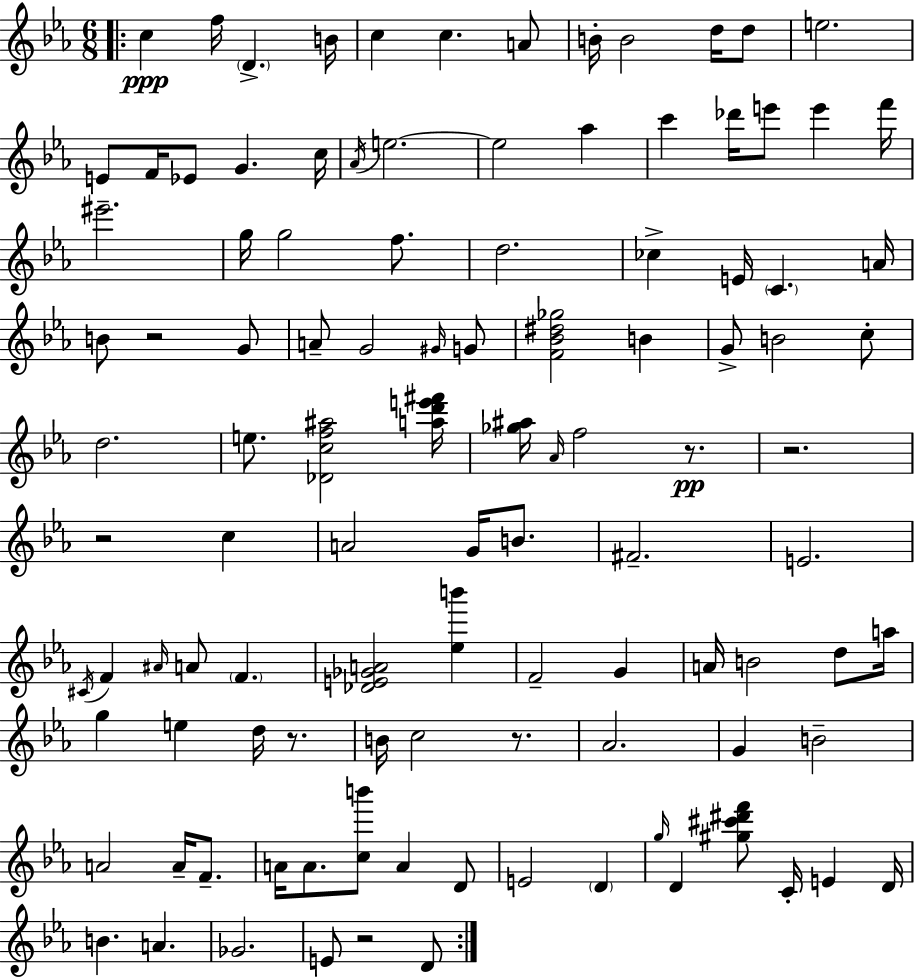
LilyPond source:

{
  \clef treble
  \numericTimeSignature
  \time 6/8
  \key c \minor
  \repeat volta 2 { \bar ".|:" c''4\ppp f''16 \parenthesize d'4.-> b'16 | c''4 c''4. a'8 | b'16-. b'2 d''16 d''8 | e''2. | \break e'8 f'16 ees'8 g'4. c''16 | \acciaccatura { aes'16 } e''2.~ | e''2 aes''4 | c'''4 des'''16 e'''8 e'''4 f'''16 | \break eis'''2.-- | g''16 g''2 f''8. | d''2. | ces''4-> e'16 \parenthesize c'4. a'16 | \break b'8 r2 g'8 | a'8-- g'2 \grace { gis'16 } g'8 | <f' bes' dis'' ges''>2 b'4 | g'8-> b'2 c''8-. | \break d''2. | e''8. <des' c'' f'' ais''>2 <a'' d''' e''' fis'''>16 | <ges'' ais''>16 \grace { aes'16 } f''2 r8.\pp | r2. | \break r2 c''4 | a'2 g'16 b'8. | fis'2.-- | e'2. | \break \acciaccatura { cis'16 } f'4 \grace { ais'16 } a'8 \parenthesize f'4. | <des' e' ges' a'>2 <ees'' b'''>4 | f'2-- g'4 | a'16 b'2 d''8 a''16 | \break g''4 e''4 d''16 r8. | b'16 c''2 r8. | aes'2. | g'4 b'2-- | \break a'2 a'16-- f'8.-- | a'16 a'8. <c'' b'''>8 a'4 d'8 | e'2 \parenthesize d'4 | \grace { g''16 } d'4 <gis'' cis''' dis''' f'''>8 c'16-. e'4 d'16 | \break b'4. a'4. | ges'2. | e'8 r2 d'8 | }
}